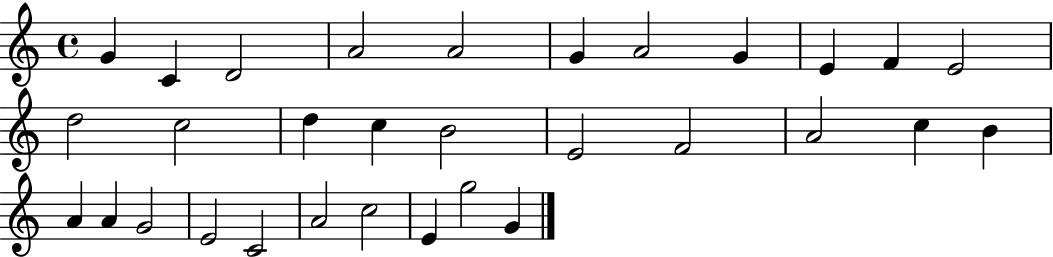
{
  \clef treble
  \time 4/4
  \defaultTimeSignature
  \key c \major
  g'4 c'4 d'2 | a'2 a'2 | g'4 a'2 g'4 | e'4 f'4 e'2 | \break d''2 c''2 | d''4 c''4 b'2 | e'2 f'2 | a'2 c''4 b'4 | \break a'4 a'4 g'2 | e'2 c'2 | a'2 c''2 | e'4 g''2 g'4 | \break \bar "|."
}